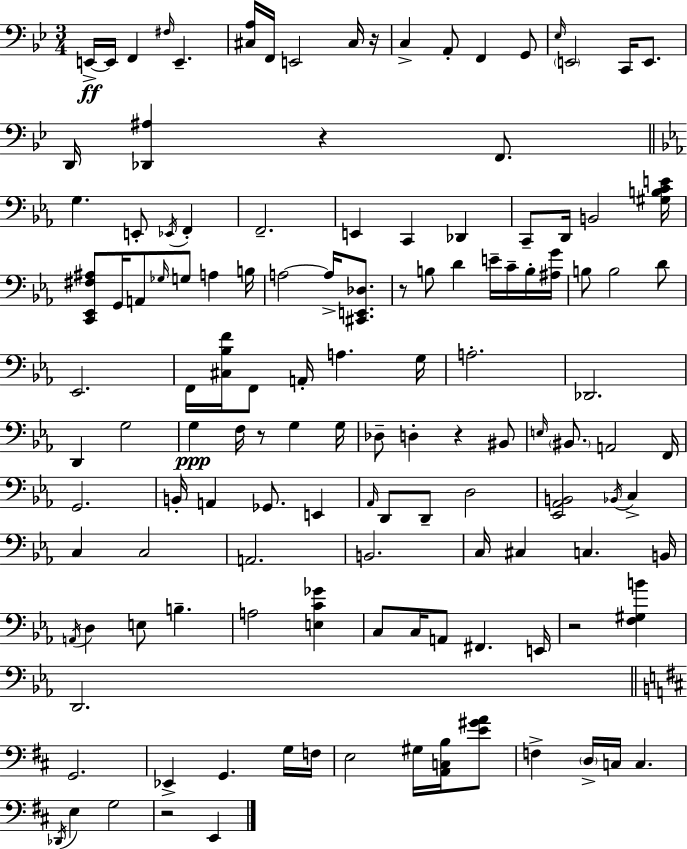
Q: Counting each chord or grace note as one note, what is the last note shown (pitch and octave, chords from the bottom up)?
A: E2